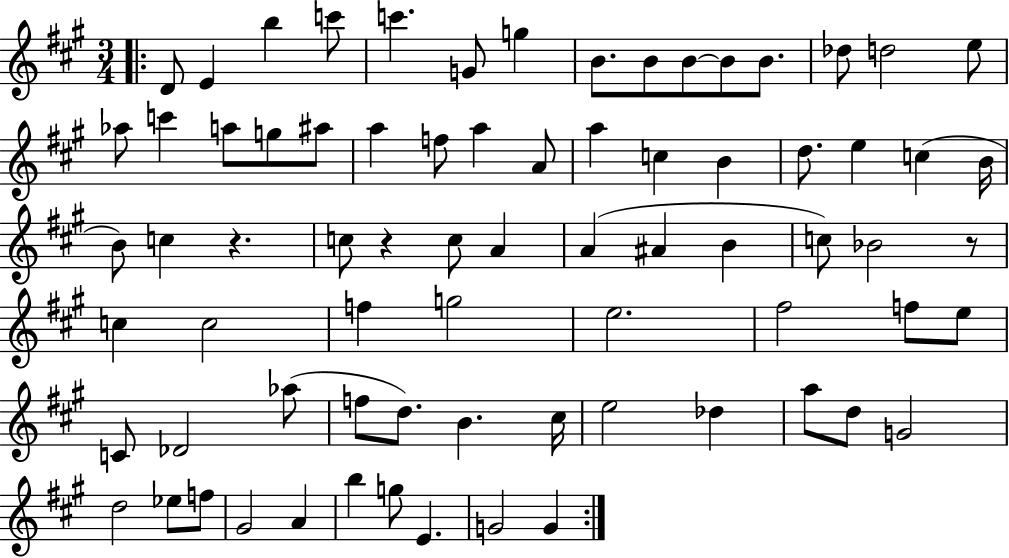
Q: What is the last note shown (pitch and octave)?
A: G4